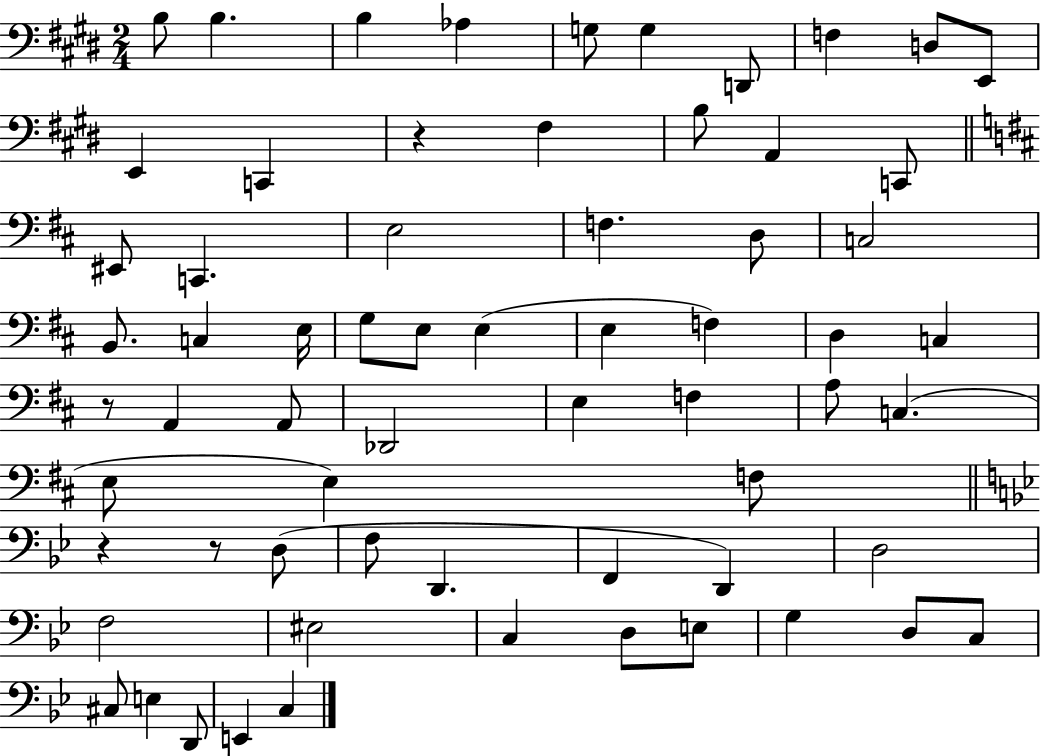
B3/e B3/q. B3/q Ab3/q G3/e G3/q D2/e F3/q D3/e E2/e E2/q C2/q R/q F#3/q B3/e A2/q C2/e E#2/e C2/q. E3/h F3/q. D3/e C3/h B2/e. C3/q E3/s G3/e E3/e E3/q E3/q F3/q D3/q C3/q R/e A2/q A2/e Db2/h E3/q F3/q A3/e C3/q. E3/e E3/q F3/e R/q R/e D3/e F3/e D2/q. F2/q D2/q D3/h F3/h E#3/h C3/q D3/e E3/e G3/q D3/e C3/e C#3/e E3/q D2/e E2/q C3/q